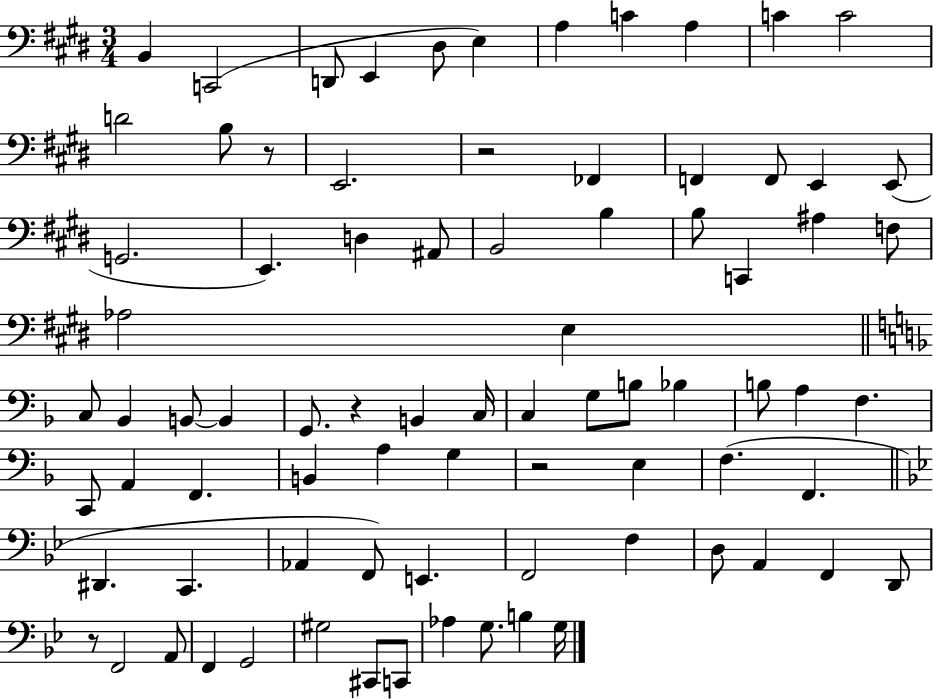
X:1
T:
M:3/4
L:1/8
K:E clef=bass
B,,2 (=C,,4 | =D,, E,,2 ^D, E,2) | A,2 =C2 A,2 | =C2 =C4 |
=D4 B, z | E,,6 | z4 _F,,2 | =F,,2 =F,, E,,2 (E,, |
=G,,6 | E,,3) =D,2 ^A,, | B,,4 B,2 | B, =C,,2 ^A,2 =F, |
_A,4 E,2 ||
K:Dm clef=bass
C, B,,2 =B,,- =B,,2 | G,,3/2 z2 =B,,2 C,/2 | C,2 G, =B, _B,2 | =B, A,2 F,3 |
C,, A,,2 F,,3 | =B,,2 A,2 G,2 | z4 E,2 | (F,3 F,,3 ||
K:Gm clef=bass
^D,,3 C,,3 | _A,,2 F,,) =E,,3 | F,,4 F,2 | D, A,,2 F,,2 D,, |
z F,,4 A,, | F,,2 G,,4 | ^G,4 ^C,, =C,, | _A,2 G,3/2 =B,2 G,/2 |]